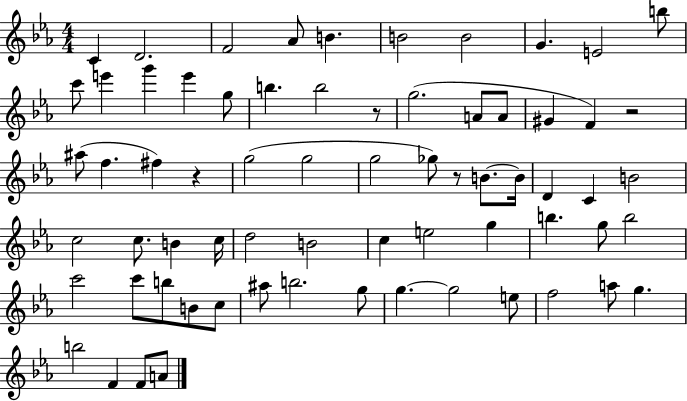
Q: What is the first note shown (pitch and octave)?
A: C4